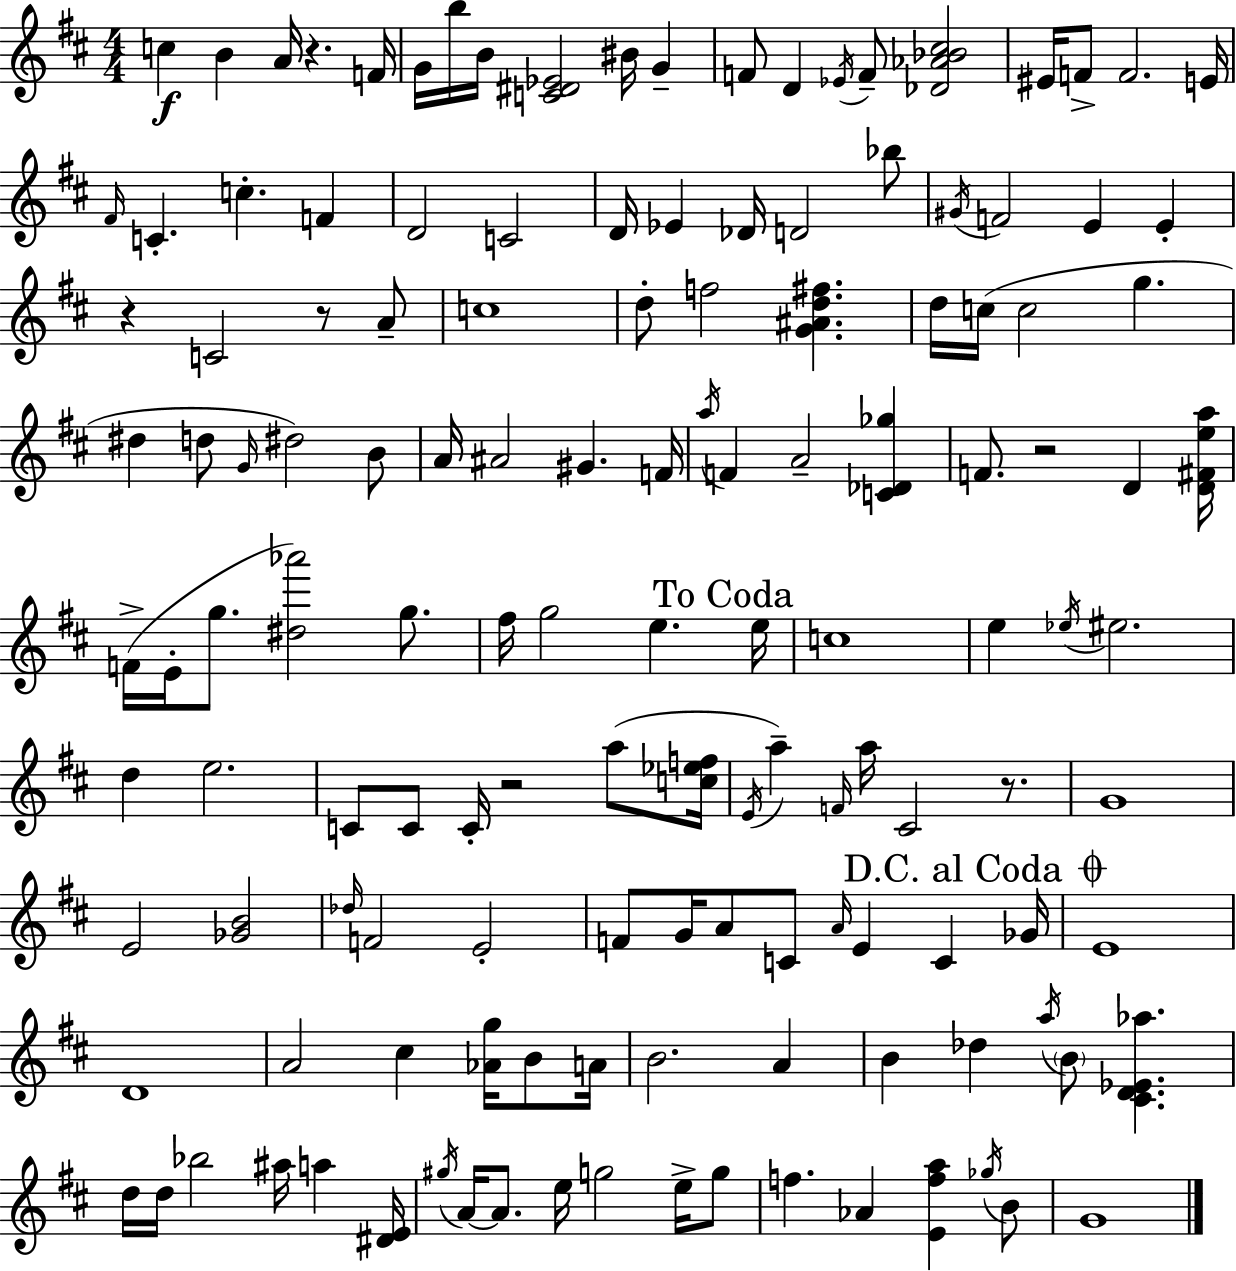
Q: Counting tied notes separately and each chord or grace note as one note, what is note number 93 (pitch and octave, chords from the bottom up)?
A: G4